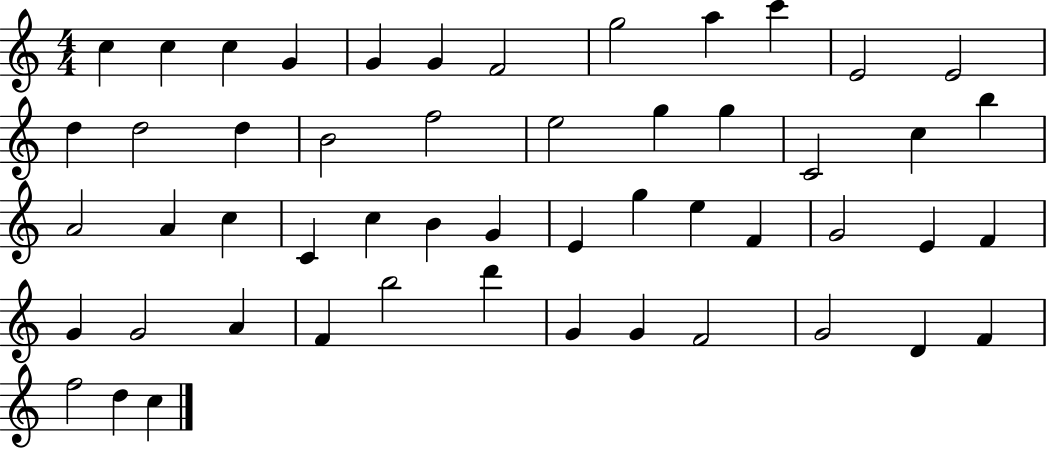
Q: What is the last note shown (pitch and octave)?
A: C5